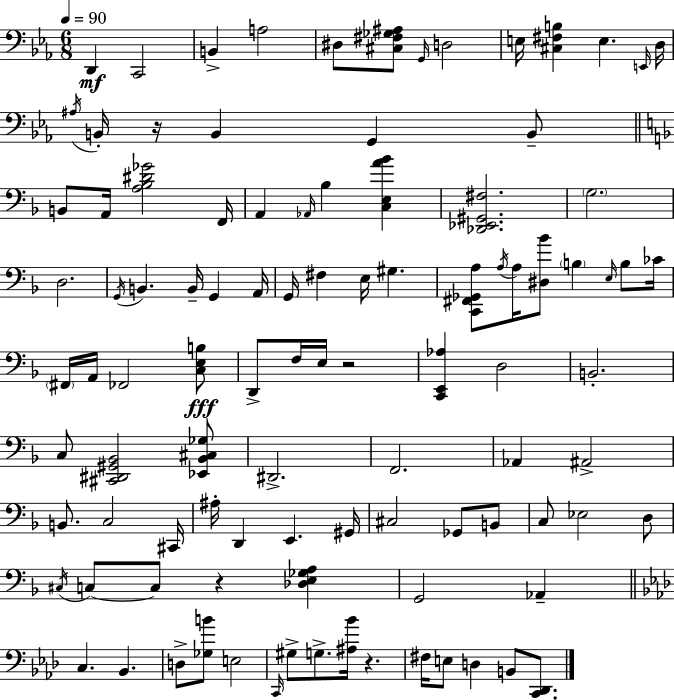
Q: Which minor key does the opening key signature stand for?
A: C minor